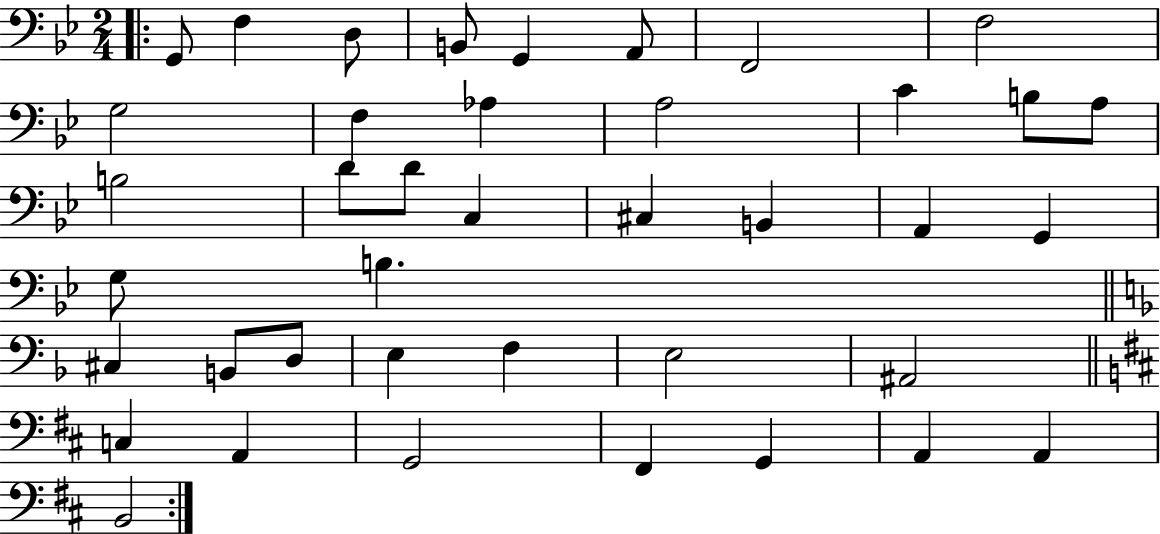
G2/e F3/q D3/e B2/e G2/q A2/e F2/h F3/h G3/h F3/q Ab3/q A3/h C4/q B3/e A3/e B3/h D4/e D4/e C3/q C#3/q B2/q A2/q G2/q G3/e B3/q. C#3/q B2/e D3/e E3/q F3/q E3/h A#2/h C3/q A2/q G2/h F#2/q G2/q A2/q A2/q B2/h